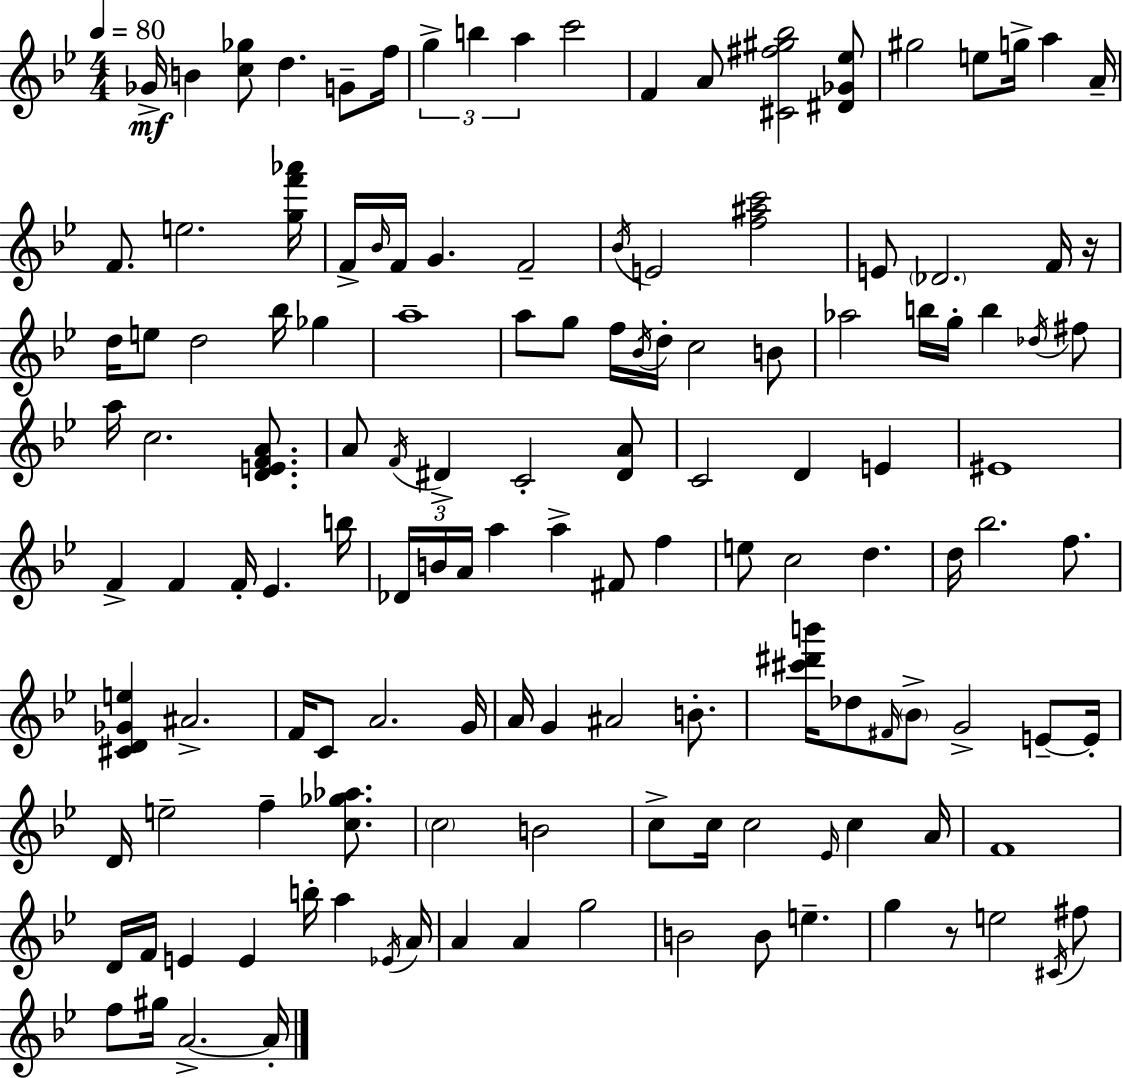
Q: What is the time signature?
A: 4/4